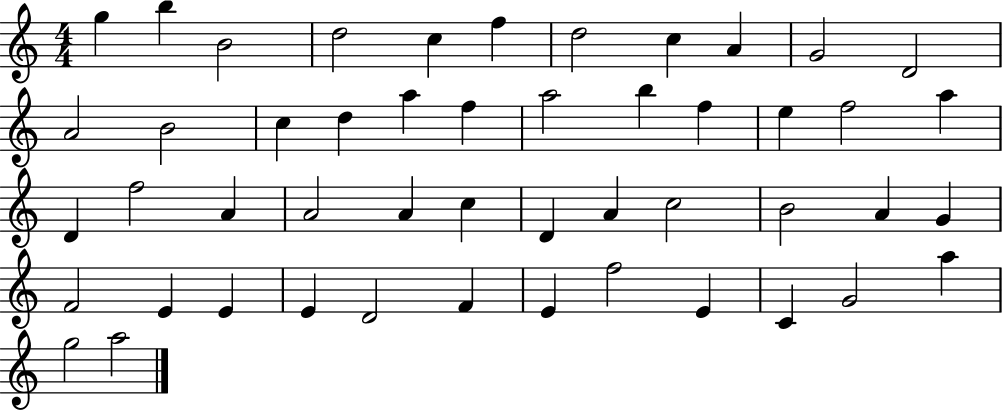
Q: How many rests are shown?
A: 0